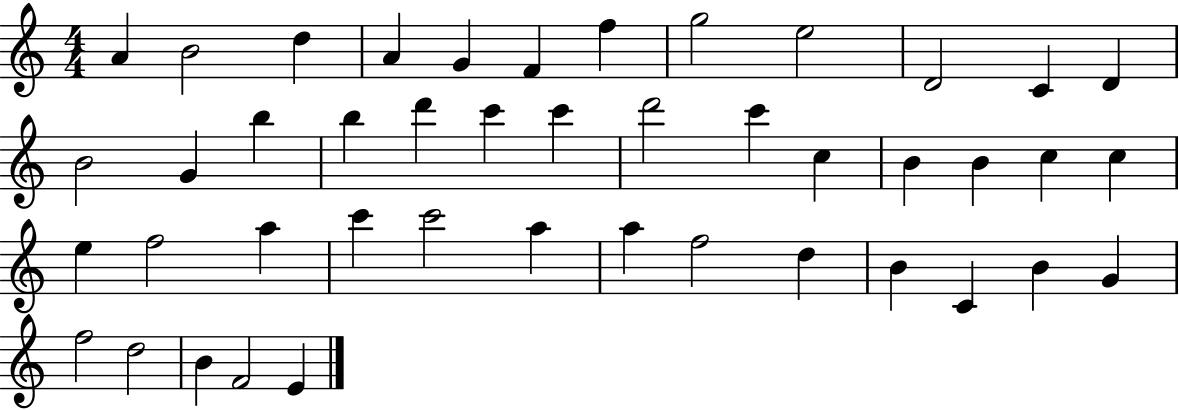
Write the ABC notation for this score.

X:1
T:
M:4/4
L:1/8
K:C
A2 B4 d2 | A2 G2 F2 f2 | g4 e4 | D4 C2 D2 |
B4 G2 b2 | b2 d'2 c'2 c'2 | d'4 c'2 c2 | B2 B2 c2 c2 |
e2 f4 a2 | c'2 c'4 a2 | a2 f4 d2 | B2 C2 B2 G2 |
f4 d4 | B2 F4 E2 |]